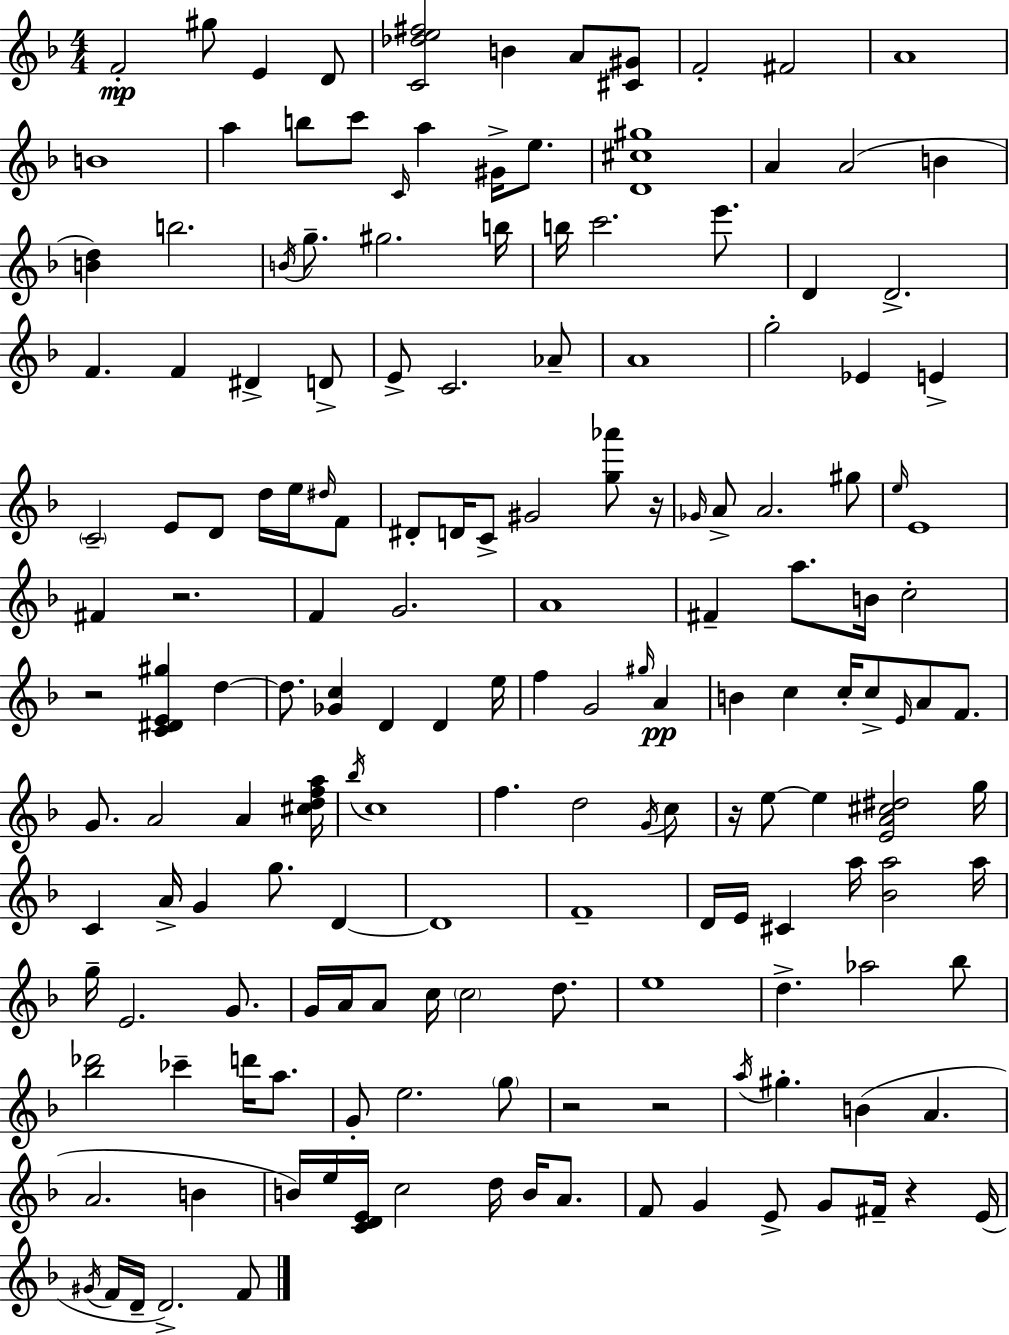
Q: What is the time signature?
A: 4/4